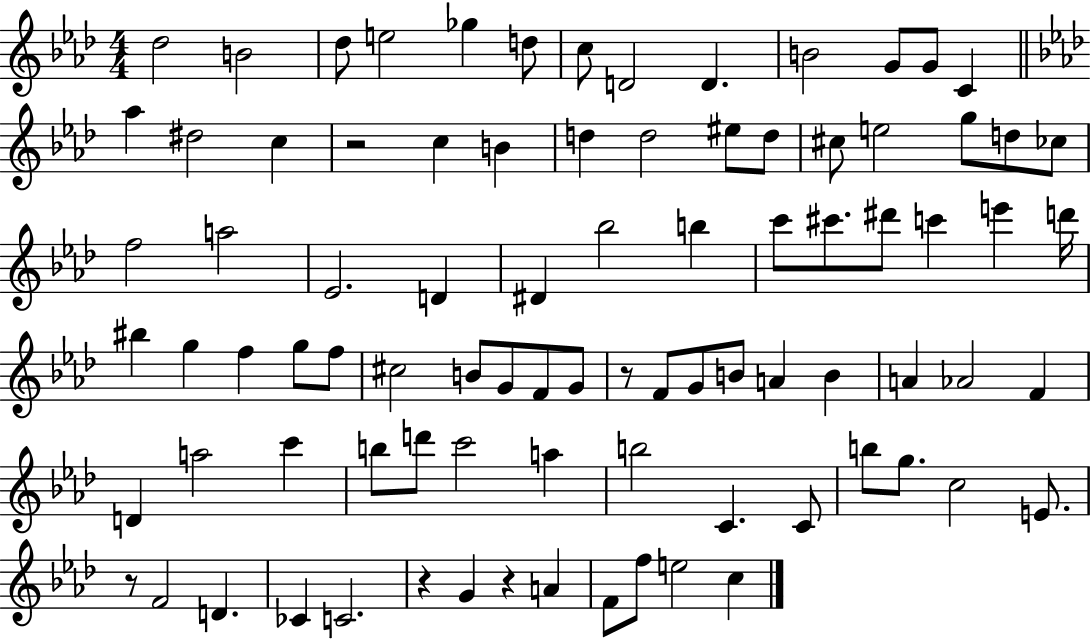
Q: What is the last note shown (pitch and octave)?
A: C5